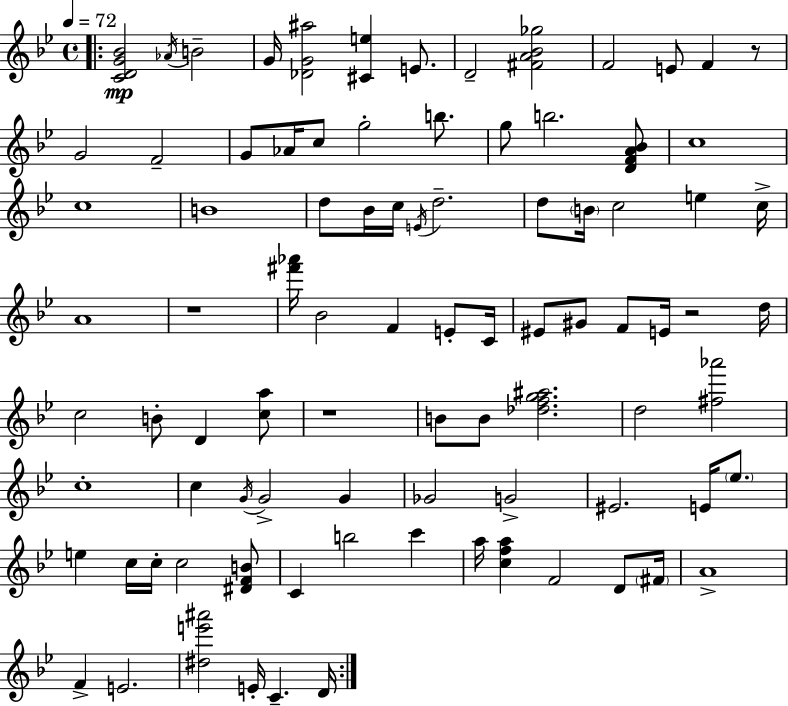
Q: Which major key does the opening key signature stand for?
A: Bb major